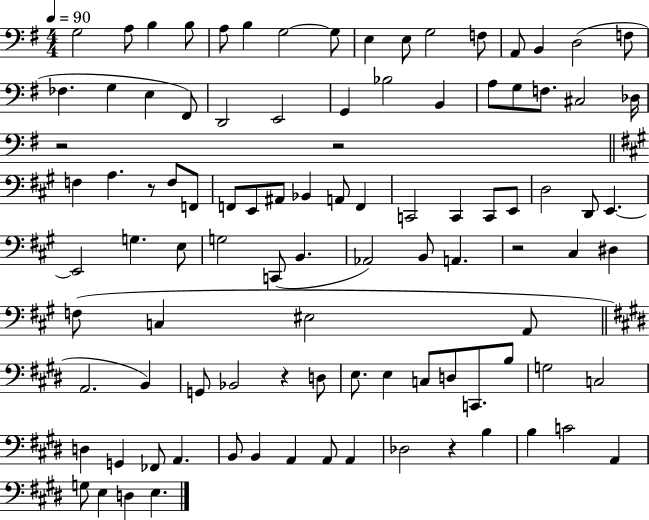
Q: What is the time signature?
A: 4/4